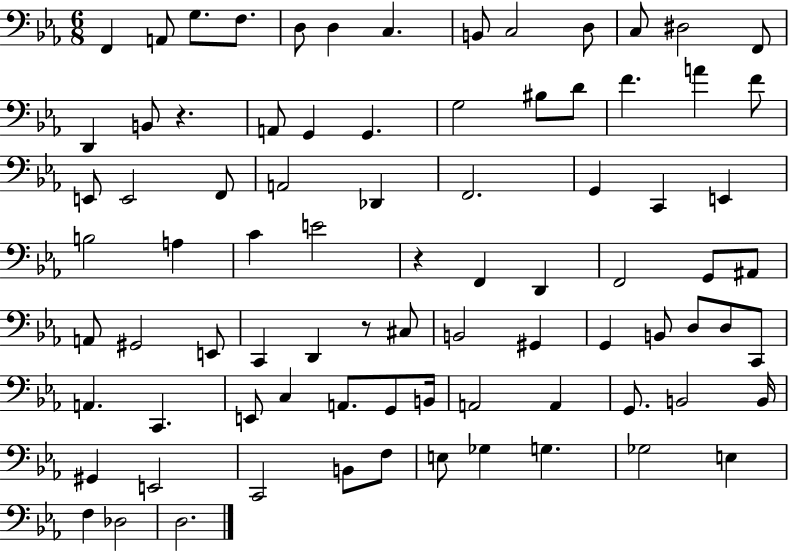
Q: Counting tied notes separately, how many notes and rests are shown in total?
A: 83